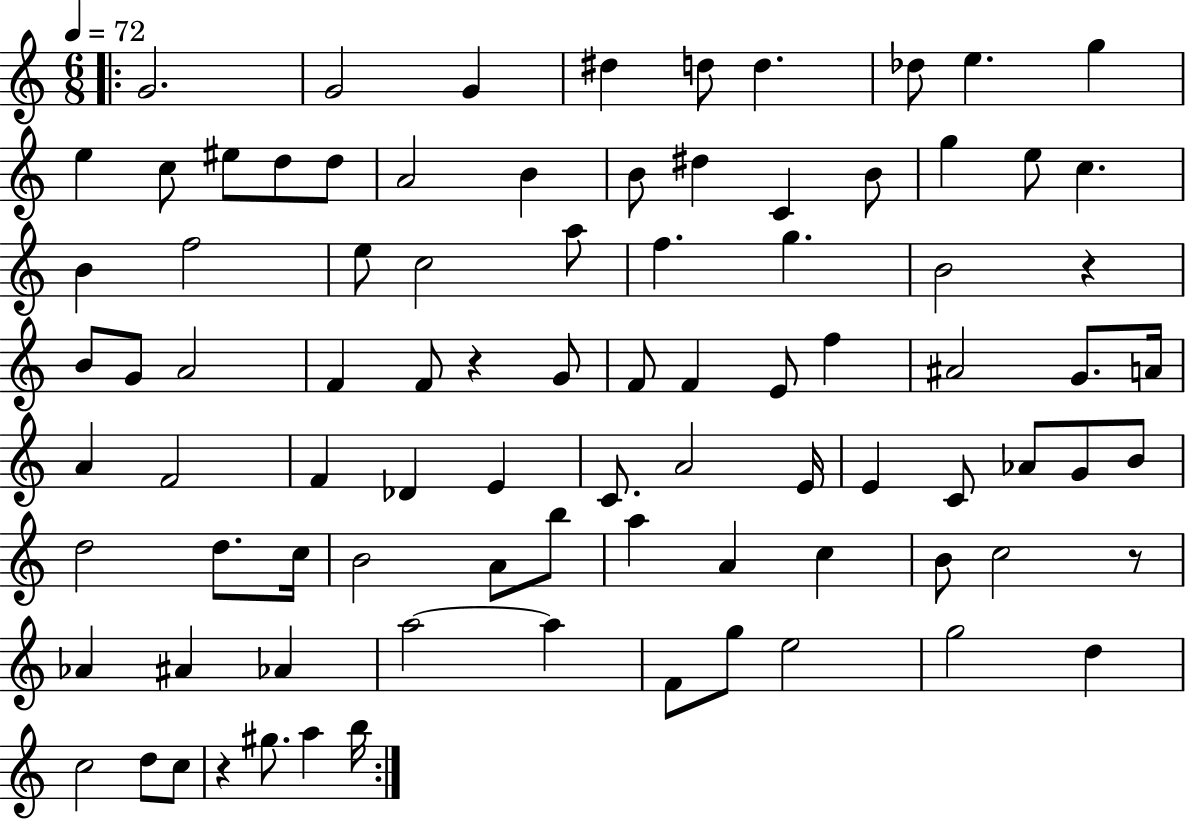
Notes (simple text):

G4/h. G4/h G4/q D#5/q D5/e D5/q. Db5/e E5/q. G5/q E5/q C5/e E#5/e D5/e D5/e A4/h B4/q B4/e D#5/q C4/q B4/e G5/q E5/e C5/q. B4/q F5/h E5/e C5/h A5/e F5/q. G5/q. B4/h R/q B4/e G4/e A4/h F4/q F4/e R/q G4/e F4/e F4/q E4/e F5/q A#4/h G4/e. A4/s A4/q F4/h F4/q Db4/q E4/q C4/e. A4/h E4/s E4/q C4/e Ab4/e G4/e B4/e D5/h D5/e. C5/s B4/h A4/e B5/e A5/q A4/q C5/q B4/e C5/h R/e Ab4/q A#4/q Ab4/q A5/h A5/q F4/e G5/e E5/h G5/h D5/q C5/h D5/e C5/e R/q G#5/e. A5/q B5/s